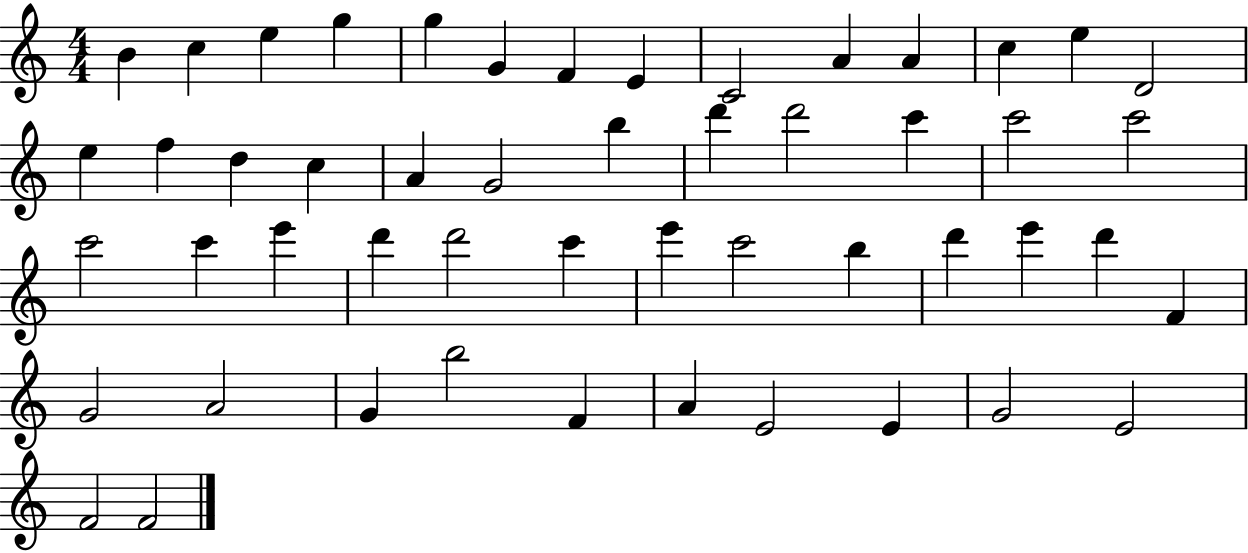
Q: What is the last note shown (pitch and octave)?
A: F4